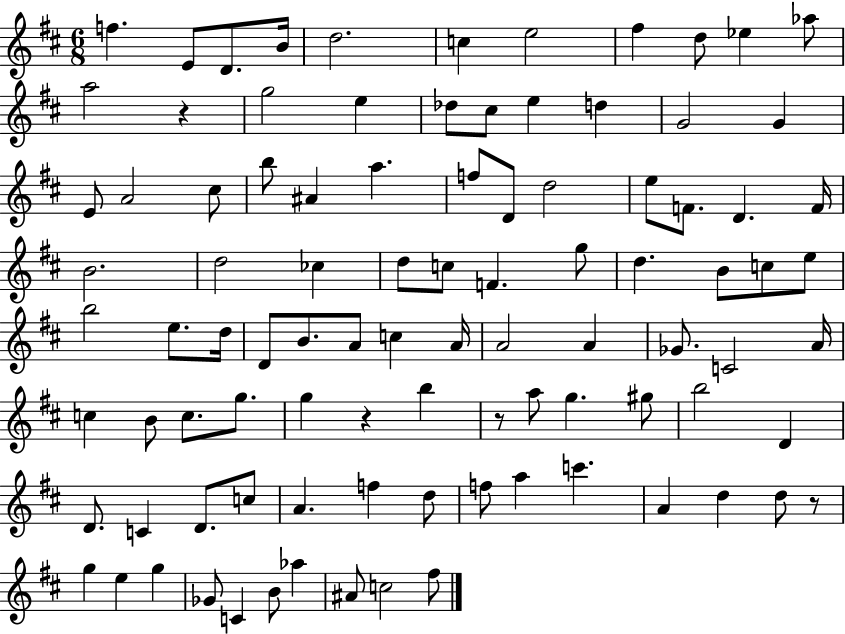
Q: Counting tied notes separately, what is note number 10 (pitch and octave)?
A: Eb5